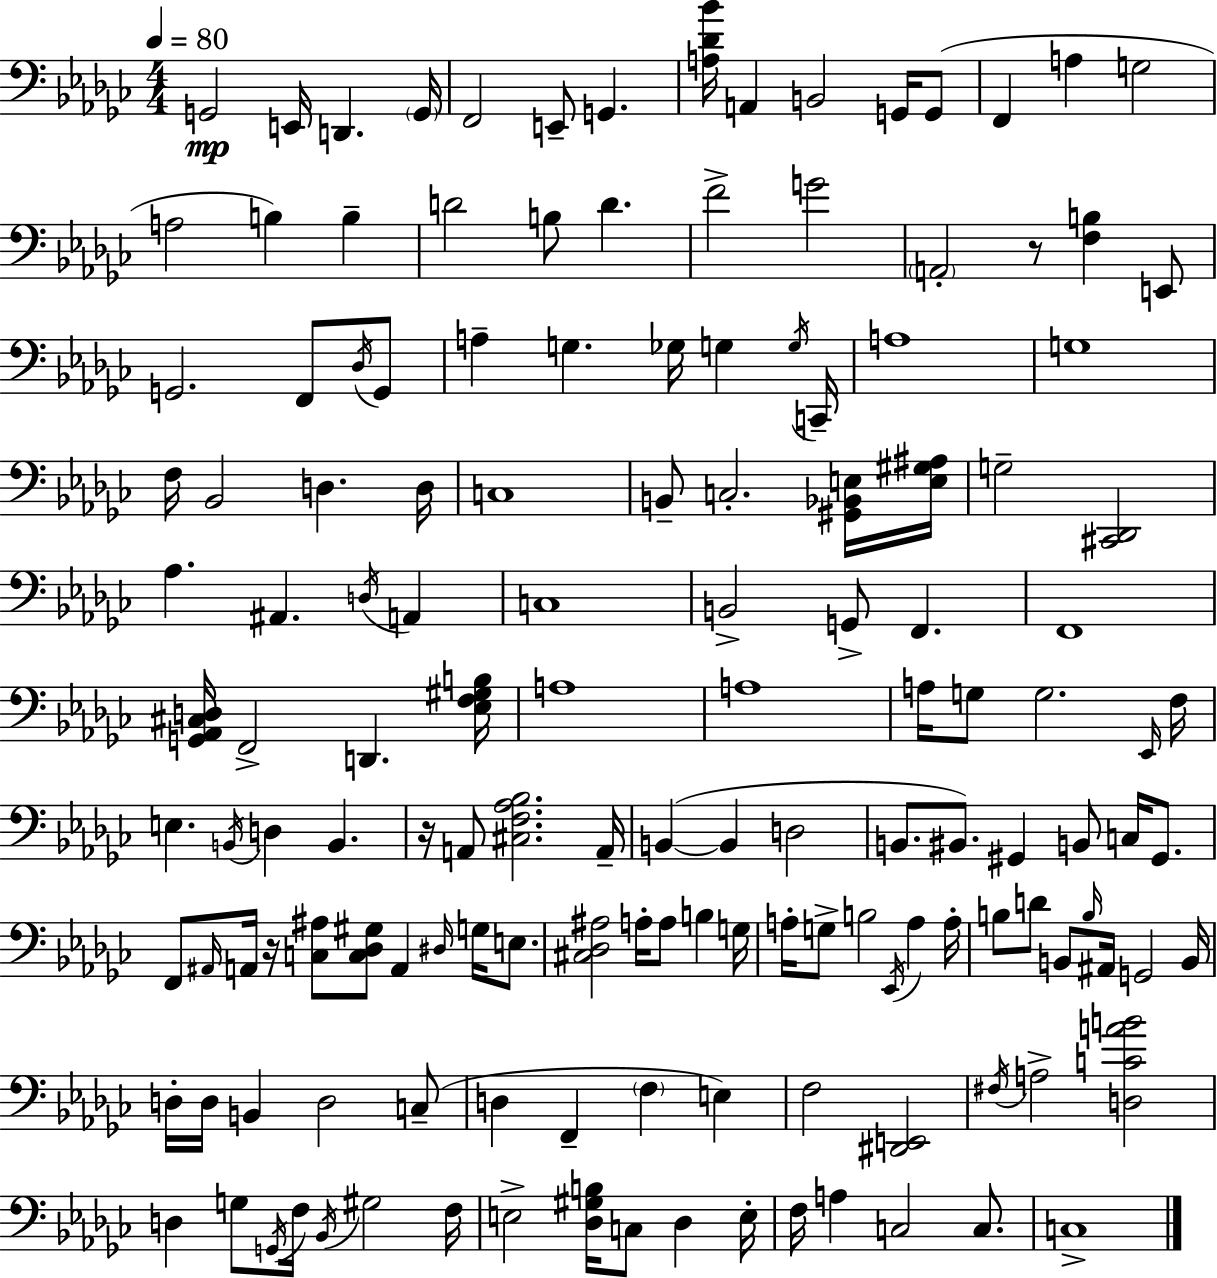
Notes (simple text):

G2/h E2/s D2/q. G2/s F2/h E2/e G2/q. [A3,Db4,Bb4]/s A2/q B2/h G2/s G2/e F2/q A3/q G3/h A3/h B3/q B3/q D4/h B3/e D4/q. F4/h G4/h A2/h R/e [F3,B3]/q E2/e G2/h. F2/e {Db3/s} G2/e A3/q G3/q. Gb3/s G3/q {G3/s} C2/s A3/w G3/w F3/s Bb2/h D3/q. D3/s C3/w B2/e C3/h. [G#2,Bb2,E3]/s [E3,G#3,A#3]/s G3/h [C#2,Db2]/h Ab3/q. A#2/q. {D3/s} A2/q C3/w B2/h G2/e F2/q. F2/w [G2,Ab2,C#3,D3]/s F2/h D2/q. [Eb3,F3,G#3,B3]/s A3/w A3/w A3/s G3/e G3/h. {Eb2/s} F3/s E3/q. {B2/s} D3/q B2/q. R/s A2/e [C#3,F3,Ab3,Bb3]/h. A2/s B2/q B2/q D3/h B2/e. B#2/e. G#2/q B2/e C3/s G#2/e. F2/e {A#2/s} A2/s R/s [C3,A#3]/e [C3,Db3,G#3]/e A2/q {D#3/s} G3/s E3/e. [C#3,Db3,A#3]/h A3/s A3/e B3/q G3/s A3/s G3/e B3/h {Eb2/s} A3/q A3/s B3/e D4/e B2/e {B3/s} A#2/s G2/h B2/s D3/s D3/s B2/q D3/h C3/e D3/q F2/q F3/q E3/q F3/h [D#2,E2]/h {F#3/s} A3/h [D3,C4,A4,B4]/h D3/q G3/e {G2/s} F3/s {Bb2/s} G#3/h F3/s E3/h [Db3,G#3,B3]/s C3/e Db3/q E3/s F3/s A3/q C3/h C3/e. C3/w